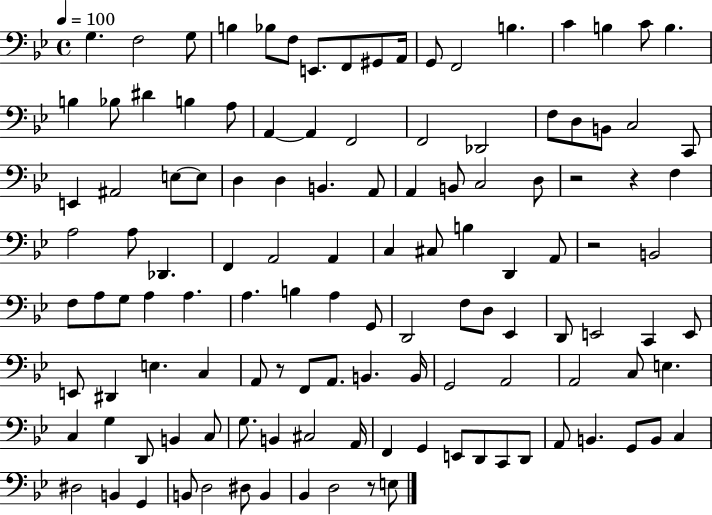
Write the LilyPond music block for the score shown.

{
  \clef bass
  \time 4/4
  \defaultTimeSignature
  \key bes \major
  \tempo 4 = 100
  g4. f2 g8 | b4 bes8 f8 e,8. f,8 gis,8 a,16 | g,8 f,2 b4. | c'4 b4 c'8 b4. | \break b4 bes8 dis'4 b4 a8 | a,4~ a,4 f,2 | f,2 des,2 | f8 d8 b,8 c2 c,8 | \break e,4 ais,2 e8~ e8 | d4 d4 b,4. a,8 | a,4 b,8 c2 d8 | r2 r4 f4 | \break a2 a8 des,4. | f,4 a,2 a,4 | c4 cis8 b4 d,4 a,8 | r2 b,2 | \break f8 a8 g8 a4 a4. | a4. b4 a4 g,8 | d,2 f8 d8 ees,4 | d,8 e,2 c,4 e,8 | \break e,8 dis,4 e4. c4 | a,8 r8 f,8 a,8. b,4. b,16 | g,2 a,2 | a,2 c8 e4. | \break c4 g4 d,8 b,4 c8 | g8. b,4 cis2 a,16 | f,4 g,4 e,8 d,8 c,8 d,8 | a,8 b,4. g,8 b,8 c4 | \break dis2 b,4 g,4 | b,8 d2 dis8 b,4 | bes,4 d2 r8 e8 | \bar "|."
}